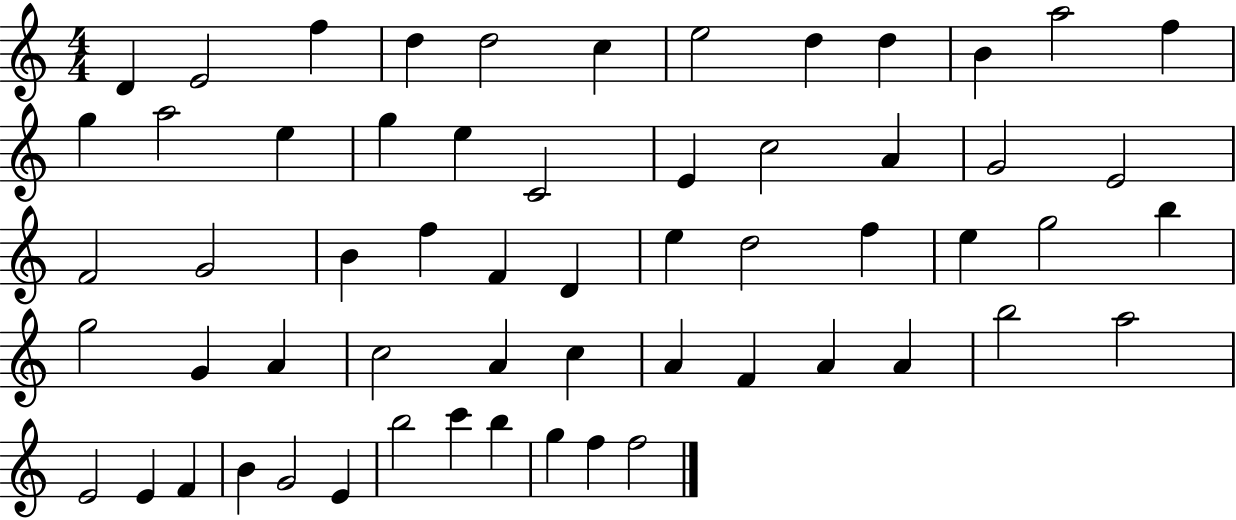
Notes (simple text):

D4/q E4/h F5/q D5/q D5/h C5/q E5/h D5/q D5/q B4/q A5/h F5/q G5/q A5/h E5/q G5/q E5/q C4/h E4/q C5/h A4/q G4/h E4/h F4/h G4/h B4/q F5/q F4/q D4/q E5/q D5/h F5/q E5/q G5/h B5/q G5/h G4/q A4/q C5/h A4/q C5/q A4/q F4/q A4/q A4/q B5/h A5/h E4/h E4/q F4/q B4/q G4/h E4/q B5/h C6/q B5/q G5/q F5/q F5/h